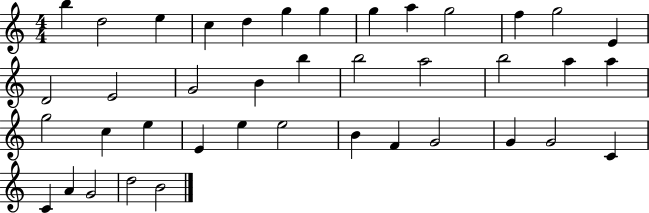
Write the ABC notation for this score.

X:1
T:
M:4/4
L:1/8
K:C
b2 d4 e2 | c2 d2 g2 g2 | g2 a2 g4 | f2 g4 E2 |
D4 E4 | G4 B2 b2 | b4 a4 | b4 a2 a2 |
g4 c2 e2 | E2 e2 e4 | B2 F2 G4 | G2 G4 C2 |
C2 A2 G4 | d4 B4 |]